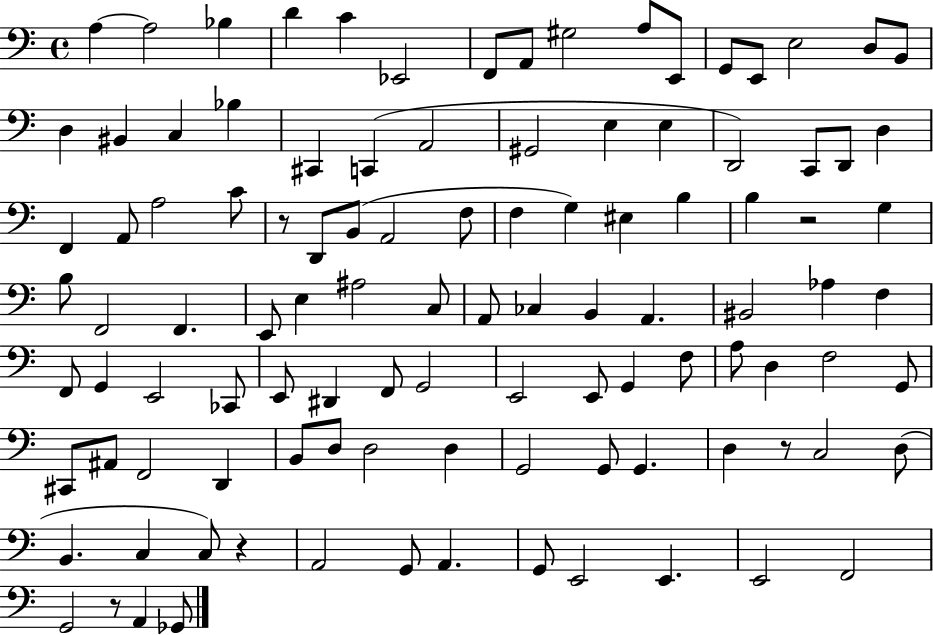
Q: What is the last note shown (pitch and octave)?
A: Gb2